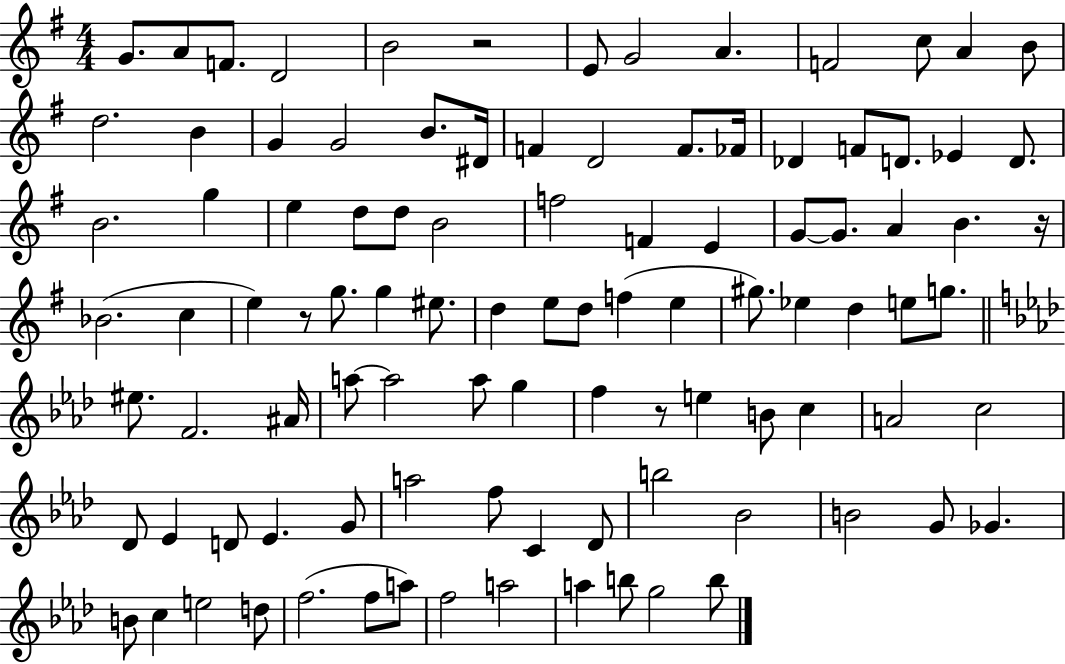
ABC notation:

X:1
T:
M:4/4
L:1/8
K:G
G3/2 A =F3/2 D4 | B4 z4 | E G4 A3 | =F4 c A2 B |
d6 B2 | G2 G4 B3/2 ^D/2 | =F2 D4 =F3/2 _F/2 | _D2 =F =D3/2 _E2 =D3/2 |
B6 g2 | e2 d d B4 | =f4 =F2 E2 | G- G3/2 A2 B3 z/2 |
(_B6 c2 | e2) z g3/2 g2 ^e3/2 | d2 e d (=f2 e2 | ^g3/2) _e2 d2 =e =g3/2 ||
K:Ab
^e3/2 F6 ^A/2 | =a- =a4 =a g2 | f2 z =e2 =B c2 | =A4 c4 |
D E2 =D E3 G | =a4 f C2 D | =b4 _B4 | =B4 G _G3 |
=B c2 =e4 =d | (f6 f =a) | f4 =a4 | =a2 =b g4 =b |]